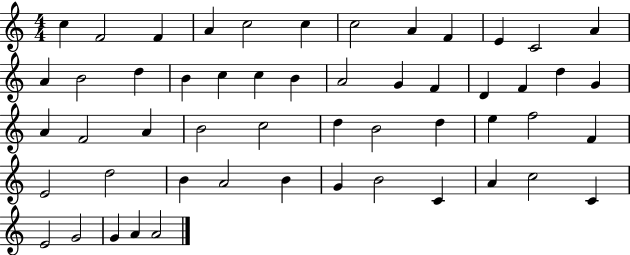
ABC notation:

X:1
T:
M:4/4
L:1/8
K:C
c2 F4 F2 | A2 c4 c2 | c4 A2 F2 | E2 C4 A2 |
A2 B4 d2 | B2 c2 c2 B2 | A4 G2 F2 | D2 F2 d2 G2 |
A2 F4 A2 | B4 c4 | d2 B4 d2 | e2 f4 F2 |
E4 d4 | B2 A4 B2 | G2 B4 C2 | A2 c4 C2 |
E4 G4 | G2 A2 A4 |]